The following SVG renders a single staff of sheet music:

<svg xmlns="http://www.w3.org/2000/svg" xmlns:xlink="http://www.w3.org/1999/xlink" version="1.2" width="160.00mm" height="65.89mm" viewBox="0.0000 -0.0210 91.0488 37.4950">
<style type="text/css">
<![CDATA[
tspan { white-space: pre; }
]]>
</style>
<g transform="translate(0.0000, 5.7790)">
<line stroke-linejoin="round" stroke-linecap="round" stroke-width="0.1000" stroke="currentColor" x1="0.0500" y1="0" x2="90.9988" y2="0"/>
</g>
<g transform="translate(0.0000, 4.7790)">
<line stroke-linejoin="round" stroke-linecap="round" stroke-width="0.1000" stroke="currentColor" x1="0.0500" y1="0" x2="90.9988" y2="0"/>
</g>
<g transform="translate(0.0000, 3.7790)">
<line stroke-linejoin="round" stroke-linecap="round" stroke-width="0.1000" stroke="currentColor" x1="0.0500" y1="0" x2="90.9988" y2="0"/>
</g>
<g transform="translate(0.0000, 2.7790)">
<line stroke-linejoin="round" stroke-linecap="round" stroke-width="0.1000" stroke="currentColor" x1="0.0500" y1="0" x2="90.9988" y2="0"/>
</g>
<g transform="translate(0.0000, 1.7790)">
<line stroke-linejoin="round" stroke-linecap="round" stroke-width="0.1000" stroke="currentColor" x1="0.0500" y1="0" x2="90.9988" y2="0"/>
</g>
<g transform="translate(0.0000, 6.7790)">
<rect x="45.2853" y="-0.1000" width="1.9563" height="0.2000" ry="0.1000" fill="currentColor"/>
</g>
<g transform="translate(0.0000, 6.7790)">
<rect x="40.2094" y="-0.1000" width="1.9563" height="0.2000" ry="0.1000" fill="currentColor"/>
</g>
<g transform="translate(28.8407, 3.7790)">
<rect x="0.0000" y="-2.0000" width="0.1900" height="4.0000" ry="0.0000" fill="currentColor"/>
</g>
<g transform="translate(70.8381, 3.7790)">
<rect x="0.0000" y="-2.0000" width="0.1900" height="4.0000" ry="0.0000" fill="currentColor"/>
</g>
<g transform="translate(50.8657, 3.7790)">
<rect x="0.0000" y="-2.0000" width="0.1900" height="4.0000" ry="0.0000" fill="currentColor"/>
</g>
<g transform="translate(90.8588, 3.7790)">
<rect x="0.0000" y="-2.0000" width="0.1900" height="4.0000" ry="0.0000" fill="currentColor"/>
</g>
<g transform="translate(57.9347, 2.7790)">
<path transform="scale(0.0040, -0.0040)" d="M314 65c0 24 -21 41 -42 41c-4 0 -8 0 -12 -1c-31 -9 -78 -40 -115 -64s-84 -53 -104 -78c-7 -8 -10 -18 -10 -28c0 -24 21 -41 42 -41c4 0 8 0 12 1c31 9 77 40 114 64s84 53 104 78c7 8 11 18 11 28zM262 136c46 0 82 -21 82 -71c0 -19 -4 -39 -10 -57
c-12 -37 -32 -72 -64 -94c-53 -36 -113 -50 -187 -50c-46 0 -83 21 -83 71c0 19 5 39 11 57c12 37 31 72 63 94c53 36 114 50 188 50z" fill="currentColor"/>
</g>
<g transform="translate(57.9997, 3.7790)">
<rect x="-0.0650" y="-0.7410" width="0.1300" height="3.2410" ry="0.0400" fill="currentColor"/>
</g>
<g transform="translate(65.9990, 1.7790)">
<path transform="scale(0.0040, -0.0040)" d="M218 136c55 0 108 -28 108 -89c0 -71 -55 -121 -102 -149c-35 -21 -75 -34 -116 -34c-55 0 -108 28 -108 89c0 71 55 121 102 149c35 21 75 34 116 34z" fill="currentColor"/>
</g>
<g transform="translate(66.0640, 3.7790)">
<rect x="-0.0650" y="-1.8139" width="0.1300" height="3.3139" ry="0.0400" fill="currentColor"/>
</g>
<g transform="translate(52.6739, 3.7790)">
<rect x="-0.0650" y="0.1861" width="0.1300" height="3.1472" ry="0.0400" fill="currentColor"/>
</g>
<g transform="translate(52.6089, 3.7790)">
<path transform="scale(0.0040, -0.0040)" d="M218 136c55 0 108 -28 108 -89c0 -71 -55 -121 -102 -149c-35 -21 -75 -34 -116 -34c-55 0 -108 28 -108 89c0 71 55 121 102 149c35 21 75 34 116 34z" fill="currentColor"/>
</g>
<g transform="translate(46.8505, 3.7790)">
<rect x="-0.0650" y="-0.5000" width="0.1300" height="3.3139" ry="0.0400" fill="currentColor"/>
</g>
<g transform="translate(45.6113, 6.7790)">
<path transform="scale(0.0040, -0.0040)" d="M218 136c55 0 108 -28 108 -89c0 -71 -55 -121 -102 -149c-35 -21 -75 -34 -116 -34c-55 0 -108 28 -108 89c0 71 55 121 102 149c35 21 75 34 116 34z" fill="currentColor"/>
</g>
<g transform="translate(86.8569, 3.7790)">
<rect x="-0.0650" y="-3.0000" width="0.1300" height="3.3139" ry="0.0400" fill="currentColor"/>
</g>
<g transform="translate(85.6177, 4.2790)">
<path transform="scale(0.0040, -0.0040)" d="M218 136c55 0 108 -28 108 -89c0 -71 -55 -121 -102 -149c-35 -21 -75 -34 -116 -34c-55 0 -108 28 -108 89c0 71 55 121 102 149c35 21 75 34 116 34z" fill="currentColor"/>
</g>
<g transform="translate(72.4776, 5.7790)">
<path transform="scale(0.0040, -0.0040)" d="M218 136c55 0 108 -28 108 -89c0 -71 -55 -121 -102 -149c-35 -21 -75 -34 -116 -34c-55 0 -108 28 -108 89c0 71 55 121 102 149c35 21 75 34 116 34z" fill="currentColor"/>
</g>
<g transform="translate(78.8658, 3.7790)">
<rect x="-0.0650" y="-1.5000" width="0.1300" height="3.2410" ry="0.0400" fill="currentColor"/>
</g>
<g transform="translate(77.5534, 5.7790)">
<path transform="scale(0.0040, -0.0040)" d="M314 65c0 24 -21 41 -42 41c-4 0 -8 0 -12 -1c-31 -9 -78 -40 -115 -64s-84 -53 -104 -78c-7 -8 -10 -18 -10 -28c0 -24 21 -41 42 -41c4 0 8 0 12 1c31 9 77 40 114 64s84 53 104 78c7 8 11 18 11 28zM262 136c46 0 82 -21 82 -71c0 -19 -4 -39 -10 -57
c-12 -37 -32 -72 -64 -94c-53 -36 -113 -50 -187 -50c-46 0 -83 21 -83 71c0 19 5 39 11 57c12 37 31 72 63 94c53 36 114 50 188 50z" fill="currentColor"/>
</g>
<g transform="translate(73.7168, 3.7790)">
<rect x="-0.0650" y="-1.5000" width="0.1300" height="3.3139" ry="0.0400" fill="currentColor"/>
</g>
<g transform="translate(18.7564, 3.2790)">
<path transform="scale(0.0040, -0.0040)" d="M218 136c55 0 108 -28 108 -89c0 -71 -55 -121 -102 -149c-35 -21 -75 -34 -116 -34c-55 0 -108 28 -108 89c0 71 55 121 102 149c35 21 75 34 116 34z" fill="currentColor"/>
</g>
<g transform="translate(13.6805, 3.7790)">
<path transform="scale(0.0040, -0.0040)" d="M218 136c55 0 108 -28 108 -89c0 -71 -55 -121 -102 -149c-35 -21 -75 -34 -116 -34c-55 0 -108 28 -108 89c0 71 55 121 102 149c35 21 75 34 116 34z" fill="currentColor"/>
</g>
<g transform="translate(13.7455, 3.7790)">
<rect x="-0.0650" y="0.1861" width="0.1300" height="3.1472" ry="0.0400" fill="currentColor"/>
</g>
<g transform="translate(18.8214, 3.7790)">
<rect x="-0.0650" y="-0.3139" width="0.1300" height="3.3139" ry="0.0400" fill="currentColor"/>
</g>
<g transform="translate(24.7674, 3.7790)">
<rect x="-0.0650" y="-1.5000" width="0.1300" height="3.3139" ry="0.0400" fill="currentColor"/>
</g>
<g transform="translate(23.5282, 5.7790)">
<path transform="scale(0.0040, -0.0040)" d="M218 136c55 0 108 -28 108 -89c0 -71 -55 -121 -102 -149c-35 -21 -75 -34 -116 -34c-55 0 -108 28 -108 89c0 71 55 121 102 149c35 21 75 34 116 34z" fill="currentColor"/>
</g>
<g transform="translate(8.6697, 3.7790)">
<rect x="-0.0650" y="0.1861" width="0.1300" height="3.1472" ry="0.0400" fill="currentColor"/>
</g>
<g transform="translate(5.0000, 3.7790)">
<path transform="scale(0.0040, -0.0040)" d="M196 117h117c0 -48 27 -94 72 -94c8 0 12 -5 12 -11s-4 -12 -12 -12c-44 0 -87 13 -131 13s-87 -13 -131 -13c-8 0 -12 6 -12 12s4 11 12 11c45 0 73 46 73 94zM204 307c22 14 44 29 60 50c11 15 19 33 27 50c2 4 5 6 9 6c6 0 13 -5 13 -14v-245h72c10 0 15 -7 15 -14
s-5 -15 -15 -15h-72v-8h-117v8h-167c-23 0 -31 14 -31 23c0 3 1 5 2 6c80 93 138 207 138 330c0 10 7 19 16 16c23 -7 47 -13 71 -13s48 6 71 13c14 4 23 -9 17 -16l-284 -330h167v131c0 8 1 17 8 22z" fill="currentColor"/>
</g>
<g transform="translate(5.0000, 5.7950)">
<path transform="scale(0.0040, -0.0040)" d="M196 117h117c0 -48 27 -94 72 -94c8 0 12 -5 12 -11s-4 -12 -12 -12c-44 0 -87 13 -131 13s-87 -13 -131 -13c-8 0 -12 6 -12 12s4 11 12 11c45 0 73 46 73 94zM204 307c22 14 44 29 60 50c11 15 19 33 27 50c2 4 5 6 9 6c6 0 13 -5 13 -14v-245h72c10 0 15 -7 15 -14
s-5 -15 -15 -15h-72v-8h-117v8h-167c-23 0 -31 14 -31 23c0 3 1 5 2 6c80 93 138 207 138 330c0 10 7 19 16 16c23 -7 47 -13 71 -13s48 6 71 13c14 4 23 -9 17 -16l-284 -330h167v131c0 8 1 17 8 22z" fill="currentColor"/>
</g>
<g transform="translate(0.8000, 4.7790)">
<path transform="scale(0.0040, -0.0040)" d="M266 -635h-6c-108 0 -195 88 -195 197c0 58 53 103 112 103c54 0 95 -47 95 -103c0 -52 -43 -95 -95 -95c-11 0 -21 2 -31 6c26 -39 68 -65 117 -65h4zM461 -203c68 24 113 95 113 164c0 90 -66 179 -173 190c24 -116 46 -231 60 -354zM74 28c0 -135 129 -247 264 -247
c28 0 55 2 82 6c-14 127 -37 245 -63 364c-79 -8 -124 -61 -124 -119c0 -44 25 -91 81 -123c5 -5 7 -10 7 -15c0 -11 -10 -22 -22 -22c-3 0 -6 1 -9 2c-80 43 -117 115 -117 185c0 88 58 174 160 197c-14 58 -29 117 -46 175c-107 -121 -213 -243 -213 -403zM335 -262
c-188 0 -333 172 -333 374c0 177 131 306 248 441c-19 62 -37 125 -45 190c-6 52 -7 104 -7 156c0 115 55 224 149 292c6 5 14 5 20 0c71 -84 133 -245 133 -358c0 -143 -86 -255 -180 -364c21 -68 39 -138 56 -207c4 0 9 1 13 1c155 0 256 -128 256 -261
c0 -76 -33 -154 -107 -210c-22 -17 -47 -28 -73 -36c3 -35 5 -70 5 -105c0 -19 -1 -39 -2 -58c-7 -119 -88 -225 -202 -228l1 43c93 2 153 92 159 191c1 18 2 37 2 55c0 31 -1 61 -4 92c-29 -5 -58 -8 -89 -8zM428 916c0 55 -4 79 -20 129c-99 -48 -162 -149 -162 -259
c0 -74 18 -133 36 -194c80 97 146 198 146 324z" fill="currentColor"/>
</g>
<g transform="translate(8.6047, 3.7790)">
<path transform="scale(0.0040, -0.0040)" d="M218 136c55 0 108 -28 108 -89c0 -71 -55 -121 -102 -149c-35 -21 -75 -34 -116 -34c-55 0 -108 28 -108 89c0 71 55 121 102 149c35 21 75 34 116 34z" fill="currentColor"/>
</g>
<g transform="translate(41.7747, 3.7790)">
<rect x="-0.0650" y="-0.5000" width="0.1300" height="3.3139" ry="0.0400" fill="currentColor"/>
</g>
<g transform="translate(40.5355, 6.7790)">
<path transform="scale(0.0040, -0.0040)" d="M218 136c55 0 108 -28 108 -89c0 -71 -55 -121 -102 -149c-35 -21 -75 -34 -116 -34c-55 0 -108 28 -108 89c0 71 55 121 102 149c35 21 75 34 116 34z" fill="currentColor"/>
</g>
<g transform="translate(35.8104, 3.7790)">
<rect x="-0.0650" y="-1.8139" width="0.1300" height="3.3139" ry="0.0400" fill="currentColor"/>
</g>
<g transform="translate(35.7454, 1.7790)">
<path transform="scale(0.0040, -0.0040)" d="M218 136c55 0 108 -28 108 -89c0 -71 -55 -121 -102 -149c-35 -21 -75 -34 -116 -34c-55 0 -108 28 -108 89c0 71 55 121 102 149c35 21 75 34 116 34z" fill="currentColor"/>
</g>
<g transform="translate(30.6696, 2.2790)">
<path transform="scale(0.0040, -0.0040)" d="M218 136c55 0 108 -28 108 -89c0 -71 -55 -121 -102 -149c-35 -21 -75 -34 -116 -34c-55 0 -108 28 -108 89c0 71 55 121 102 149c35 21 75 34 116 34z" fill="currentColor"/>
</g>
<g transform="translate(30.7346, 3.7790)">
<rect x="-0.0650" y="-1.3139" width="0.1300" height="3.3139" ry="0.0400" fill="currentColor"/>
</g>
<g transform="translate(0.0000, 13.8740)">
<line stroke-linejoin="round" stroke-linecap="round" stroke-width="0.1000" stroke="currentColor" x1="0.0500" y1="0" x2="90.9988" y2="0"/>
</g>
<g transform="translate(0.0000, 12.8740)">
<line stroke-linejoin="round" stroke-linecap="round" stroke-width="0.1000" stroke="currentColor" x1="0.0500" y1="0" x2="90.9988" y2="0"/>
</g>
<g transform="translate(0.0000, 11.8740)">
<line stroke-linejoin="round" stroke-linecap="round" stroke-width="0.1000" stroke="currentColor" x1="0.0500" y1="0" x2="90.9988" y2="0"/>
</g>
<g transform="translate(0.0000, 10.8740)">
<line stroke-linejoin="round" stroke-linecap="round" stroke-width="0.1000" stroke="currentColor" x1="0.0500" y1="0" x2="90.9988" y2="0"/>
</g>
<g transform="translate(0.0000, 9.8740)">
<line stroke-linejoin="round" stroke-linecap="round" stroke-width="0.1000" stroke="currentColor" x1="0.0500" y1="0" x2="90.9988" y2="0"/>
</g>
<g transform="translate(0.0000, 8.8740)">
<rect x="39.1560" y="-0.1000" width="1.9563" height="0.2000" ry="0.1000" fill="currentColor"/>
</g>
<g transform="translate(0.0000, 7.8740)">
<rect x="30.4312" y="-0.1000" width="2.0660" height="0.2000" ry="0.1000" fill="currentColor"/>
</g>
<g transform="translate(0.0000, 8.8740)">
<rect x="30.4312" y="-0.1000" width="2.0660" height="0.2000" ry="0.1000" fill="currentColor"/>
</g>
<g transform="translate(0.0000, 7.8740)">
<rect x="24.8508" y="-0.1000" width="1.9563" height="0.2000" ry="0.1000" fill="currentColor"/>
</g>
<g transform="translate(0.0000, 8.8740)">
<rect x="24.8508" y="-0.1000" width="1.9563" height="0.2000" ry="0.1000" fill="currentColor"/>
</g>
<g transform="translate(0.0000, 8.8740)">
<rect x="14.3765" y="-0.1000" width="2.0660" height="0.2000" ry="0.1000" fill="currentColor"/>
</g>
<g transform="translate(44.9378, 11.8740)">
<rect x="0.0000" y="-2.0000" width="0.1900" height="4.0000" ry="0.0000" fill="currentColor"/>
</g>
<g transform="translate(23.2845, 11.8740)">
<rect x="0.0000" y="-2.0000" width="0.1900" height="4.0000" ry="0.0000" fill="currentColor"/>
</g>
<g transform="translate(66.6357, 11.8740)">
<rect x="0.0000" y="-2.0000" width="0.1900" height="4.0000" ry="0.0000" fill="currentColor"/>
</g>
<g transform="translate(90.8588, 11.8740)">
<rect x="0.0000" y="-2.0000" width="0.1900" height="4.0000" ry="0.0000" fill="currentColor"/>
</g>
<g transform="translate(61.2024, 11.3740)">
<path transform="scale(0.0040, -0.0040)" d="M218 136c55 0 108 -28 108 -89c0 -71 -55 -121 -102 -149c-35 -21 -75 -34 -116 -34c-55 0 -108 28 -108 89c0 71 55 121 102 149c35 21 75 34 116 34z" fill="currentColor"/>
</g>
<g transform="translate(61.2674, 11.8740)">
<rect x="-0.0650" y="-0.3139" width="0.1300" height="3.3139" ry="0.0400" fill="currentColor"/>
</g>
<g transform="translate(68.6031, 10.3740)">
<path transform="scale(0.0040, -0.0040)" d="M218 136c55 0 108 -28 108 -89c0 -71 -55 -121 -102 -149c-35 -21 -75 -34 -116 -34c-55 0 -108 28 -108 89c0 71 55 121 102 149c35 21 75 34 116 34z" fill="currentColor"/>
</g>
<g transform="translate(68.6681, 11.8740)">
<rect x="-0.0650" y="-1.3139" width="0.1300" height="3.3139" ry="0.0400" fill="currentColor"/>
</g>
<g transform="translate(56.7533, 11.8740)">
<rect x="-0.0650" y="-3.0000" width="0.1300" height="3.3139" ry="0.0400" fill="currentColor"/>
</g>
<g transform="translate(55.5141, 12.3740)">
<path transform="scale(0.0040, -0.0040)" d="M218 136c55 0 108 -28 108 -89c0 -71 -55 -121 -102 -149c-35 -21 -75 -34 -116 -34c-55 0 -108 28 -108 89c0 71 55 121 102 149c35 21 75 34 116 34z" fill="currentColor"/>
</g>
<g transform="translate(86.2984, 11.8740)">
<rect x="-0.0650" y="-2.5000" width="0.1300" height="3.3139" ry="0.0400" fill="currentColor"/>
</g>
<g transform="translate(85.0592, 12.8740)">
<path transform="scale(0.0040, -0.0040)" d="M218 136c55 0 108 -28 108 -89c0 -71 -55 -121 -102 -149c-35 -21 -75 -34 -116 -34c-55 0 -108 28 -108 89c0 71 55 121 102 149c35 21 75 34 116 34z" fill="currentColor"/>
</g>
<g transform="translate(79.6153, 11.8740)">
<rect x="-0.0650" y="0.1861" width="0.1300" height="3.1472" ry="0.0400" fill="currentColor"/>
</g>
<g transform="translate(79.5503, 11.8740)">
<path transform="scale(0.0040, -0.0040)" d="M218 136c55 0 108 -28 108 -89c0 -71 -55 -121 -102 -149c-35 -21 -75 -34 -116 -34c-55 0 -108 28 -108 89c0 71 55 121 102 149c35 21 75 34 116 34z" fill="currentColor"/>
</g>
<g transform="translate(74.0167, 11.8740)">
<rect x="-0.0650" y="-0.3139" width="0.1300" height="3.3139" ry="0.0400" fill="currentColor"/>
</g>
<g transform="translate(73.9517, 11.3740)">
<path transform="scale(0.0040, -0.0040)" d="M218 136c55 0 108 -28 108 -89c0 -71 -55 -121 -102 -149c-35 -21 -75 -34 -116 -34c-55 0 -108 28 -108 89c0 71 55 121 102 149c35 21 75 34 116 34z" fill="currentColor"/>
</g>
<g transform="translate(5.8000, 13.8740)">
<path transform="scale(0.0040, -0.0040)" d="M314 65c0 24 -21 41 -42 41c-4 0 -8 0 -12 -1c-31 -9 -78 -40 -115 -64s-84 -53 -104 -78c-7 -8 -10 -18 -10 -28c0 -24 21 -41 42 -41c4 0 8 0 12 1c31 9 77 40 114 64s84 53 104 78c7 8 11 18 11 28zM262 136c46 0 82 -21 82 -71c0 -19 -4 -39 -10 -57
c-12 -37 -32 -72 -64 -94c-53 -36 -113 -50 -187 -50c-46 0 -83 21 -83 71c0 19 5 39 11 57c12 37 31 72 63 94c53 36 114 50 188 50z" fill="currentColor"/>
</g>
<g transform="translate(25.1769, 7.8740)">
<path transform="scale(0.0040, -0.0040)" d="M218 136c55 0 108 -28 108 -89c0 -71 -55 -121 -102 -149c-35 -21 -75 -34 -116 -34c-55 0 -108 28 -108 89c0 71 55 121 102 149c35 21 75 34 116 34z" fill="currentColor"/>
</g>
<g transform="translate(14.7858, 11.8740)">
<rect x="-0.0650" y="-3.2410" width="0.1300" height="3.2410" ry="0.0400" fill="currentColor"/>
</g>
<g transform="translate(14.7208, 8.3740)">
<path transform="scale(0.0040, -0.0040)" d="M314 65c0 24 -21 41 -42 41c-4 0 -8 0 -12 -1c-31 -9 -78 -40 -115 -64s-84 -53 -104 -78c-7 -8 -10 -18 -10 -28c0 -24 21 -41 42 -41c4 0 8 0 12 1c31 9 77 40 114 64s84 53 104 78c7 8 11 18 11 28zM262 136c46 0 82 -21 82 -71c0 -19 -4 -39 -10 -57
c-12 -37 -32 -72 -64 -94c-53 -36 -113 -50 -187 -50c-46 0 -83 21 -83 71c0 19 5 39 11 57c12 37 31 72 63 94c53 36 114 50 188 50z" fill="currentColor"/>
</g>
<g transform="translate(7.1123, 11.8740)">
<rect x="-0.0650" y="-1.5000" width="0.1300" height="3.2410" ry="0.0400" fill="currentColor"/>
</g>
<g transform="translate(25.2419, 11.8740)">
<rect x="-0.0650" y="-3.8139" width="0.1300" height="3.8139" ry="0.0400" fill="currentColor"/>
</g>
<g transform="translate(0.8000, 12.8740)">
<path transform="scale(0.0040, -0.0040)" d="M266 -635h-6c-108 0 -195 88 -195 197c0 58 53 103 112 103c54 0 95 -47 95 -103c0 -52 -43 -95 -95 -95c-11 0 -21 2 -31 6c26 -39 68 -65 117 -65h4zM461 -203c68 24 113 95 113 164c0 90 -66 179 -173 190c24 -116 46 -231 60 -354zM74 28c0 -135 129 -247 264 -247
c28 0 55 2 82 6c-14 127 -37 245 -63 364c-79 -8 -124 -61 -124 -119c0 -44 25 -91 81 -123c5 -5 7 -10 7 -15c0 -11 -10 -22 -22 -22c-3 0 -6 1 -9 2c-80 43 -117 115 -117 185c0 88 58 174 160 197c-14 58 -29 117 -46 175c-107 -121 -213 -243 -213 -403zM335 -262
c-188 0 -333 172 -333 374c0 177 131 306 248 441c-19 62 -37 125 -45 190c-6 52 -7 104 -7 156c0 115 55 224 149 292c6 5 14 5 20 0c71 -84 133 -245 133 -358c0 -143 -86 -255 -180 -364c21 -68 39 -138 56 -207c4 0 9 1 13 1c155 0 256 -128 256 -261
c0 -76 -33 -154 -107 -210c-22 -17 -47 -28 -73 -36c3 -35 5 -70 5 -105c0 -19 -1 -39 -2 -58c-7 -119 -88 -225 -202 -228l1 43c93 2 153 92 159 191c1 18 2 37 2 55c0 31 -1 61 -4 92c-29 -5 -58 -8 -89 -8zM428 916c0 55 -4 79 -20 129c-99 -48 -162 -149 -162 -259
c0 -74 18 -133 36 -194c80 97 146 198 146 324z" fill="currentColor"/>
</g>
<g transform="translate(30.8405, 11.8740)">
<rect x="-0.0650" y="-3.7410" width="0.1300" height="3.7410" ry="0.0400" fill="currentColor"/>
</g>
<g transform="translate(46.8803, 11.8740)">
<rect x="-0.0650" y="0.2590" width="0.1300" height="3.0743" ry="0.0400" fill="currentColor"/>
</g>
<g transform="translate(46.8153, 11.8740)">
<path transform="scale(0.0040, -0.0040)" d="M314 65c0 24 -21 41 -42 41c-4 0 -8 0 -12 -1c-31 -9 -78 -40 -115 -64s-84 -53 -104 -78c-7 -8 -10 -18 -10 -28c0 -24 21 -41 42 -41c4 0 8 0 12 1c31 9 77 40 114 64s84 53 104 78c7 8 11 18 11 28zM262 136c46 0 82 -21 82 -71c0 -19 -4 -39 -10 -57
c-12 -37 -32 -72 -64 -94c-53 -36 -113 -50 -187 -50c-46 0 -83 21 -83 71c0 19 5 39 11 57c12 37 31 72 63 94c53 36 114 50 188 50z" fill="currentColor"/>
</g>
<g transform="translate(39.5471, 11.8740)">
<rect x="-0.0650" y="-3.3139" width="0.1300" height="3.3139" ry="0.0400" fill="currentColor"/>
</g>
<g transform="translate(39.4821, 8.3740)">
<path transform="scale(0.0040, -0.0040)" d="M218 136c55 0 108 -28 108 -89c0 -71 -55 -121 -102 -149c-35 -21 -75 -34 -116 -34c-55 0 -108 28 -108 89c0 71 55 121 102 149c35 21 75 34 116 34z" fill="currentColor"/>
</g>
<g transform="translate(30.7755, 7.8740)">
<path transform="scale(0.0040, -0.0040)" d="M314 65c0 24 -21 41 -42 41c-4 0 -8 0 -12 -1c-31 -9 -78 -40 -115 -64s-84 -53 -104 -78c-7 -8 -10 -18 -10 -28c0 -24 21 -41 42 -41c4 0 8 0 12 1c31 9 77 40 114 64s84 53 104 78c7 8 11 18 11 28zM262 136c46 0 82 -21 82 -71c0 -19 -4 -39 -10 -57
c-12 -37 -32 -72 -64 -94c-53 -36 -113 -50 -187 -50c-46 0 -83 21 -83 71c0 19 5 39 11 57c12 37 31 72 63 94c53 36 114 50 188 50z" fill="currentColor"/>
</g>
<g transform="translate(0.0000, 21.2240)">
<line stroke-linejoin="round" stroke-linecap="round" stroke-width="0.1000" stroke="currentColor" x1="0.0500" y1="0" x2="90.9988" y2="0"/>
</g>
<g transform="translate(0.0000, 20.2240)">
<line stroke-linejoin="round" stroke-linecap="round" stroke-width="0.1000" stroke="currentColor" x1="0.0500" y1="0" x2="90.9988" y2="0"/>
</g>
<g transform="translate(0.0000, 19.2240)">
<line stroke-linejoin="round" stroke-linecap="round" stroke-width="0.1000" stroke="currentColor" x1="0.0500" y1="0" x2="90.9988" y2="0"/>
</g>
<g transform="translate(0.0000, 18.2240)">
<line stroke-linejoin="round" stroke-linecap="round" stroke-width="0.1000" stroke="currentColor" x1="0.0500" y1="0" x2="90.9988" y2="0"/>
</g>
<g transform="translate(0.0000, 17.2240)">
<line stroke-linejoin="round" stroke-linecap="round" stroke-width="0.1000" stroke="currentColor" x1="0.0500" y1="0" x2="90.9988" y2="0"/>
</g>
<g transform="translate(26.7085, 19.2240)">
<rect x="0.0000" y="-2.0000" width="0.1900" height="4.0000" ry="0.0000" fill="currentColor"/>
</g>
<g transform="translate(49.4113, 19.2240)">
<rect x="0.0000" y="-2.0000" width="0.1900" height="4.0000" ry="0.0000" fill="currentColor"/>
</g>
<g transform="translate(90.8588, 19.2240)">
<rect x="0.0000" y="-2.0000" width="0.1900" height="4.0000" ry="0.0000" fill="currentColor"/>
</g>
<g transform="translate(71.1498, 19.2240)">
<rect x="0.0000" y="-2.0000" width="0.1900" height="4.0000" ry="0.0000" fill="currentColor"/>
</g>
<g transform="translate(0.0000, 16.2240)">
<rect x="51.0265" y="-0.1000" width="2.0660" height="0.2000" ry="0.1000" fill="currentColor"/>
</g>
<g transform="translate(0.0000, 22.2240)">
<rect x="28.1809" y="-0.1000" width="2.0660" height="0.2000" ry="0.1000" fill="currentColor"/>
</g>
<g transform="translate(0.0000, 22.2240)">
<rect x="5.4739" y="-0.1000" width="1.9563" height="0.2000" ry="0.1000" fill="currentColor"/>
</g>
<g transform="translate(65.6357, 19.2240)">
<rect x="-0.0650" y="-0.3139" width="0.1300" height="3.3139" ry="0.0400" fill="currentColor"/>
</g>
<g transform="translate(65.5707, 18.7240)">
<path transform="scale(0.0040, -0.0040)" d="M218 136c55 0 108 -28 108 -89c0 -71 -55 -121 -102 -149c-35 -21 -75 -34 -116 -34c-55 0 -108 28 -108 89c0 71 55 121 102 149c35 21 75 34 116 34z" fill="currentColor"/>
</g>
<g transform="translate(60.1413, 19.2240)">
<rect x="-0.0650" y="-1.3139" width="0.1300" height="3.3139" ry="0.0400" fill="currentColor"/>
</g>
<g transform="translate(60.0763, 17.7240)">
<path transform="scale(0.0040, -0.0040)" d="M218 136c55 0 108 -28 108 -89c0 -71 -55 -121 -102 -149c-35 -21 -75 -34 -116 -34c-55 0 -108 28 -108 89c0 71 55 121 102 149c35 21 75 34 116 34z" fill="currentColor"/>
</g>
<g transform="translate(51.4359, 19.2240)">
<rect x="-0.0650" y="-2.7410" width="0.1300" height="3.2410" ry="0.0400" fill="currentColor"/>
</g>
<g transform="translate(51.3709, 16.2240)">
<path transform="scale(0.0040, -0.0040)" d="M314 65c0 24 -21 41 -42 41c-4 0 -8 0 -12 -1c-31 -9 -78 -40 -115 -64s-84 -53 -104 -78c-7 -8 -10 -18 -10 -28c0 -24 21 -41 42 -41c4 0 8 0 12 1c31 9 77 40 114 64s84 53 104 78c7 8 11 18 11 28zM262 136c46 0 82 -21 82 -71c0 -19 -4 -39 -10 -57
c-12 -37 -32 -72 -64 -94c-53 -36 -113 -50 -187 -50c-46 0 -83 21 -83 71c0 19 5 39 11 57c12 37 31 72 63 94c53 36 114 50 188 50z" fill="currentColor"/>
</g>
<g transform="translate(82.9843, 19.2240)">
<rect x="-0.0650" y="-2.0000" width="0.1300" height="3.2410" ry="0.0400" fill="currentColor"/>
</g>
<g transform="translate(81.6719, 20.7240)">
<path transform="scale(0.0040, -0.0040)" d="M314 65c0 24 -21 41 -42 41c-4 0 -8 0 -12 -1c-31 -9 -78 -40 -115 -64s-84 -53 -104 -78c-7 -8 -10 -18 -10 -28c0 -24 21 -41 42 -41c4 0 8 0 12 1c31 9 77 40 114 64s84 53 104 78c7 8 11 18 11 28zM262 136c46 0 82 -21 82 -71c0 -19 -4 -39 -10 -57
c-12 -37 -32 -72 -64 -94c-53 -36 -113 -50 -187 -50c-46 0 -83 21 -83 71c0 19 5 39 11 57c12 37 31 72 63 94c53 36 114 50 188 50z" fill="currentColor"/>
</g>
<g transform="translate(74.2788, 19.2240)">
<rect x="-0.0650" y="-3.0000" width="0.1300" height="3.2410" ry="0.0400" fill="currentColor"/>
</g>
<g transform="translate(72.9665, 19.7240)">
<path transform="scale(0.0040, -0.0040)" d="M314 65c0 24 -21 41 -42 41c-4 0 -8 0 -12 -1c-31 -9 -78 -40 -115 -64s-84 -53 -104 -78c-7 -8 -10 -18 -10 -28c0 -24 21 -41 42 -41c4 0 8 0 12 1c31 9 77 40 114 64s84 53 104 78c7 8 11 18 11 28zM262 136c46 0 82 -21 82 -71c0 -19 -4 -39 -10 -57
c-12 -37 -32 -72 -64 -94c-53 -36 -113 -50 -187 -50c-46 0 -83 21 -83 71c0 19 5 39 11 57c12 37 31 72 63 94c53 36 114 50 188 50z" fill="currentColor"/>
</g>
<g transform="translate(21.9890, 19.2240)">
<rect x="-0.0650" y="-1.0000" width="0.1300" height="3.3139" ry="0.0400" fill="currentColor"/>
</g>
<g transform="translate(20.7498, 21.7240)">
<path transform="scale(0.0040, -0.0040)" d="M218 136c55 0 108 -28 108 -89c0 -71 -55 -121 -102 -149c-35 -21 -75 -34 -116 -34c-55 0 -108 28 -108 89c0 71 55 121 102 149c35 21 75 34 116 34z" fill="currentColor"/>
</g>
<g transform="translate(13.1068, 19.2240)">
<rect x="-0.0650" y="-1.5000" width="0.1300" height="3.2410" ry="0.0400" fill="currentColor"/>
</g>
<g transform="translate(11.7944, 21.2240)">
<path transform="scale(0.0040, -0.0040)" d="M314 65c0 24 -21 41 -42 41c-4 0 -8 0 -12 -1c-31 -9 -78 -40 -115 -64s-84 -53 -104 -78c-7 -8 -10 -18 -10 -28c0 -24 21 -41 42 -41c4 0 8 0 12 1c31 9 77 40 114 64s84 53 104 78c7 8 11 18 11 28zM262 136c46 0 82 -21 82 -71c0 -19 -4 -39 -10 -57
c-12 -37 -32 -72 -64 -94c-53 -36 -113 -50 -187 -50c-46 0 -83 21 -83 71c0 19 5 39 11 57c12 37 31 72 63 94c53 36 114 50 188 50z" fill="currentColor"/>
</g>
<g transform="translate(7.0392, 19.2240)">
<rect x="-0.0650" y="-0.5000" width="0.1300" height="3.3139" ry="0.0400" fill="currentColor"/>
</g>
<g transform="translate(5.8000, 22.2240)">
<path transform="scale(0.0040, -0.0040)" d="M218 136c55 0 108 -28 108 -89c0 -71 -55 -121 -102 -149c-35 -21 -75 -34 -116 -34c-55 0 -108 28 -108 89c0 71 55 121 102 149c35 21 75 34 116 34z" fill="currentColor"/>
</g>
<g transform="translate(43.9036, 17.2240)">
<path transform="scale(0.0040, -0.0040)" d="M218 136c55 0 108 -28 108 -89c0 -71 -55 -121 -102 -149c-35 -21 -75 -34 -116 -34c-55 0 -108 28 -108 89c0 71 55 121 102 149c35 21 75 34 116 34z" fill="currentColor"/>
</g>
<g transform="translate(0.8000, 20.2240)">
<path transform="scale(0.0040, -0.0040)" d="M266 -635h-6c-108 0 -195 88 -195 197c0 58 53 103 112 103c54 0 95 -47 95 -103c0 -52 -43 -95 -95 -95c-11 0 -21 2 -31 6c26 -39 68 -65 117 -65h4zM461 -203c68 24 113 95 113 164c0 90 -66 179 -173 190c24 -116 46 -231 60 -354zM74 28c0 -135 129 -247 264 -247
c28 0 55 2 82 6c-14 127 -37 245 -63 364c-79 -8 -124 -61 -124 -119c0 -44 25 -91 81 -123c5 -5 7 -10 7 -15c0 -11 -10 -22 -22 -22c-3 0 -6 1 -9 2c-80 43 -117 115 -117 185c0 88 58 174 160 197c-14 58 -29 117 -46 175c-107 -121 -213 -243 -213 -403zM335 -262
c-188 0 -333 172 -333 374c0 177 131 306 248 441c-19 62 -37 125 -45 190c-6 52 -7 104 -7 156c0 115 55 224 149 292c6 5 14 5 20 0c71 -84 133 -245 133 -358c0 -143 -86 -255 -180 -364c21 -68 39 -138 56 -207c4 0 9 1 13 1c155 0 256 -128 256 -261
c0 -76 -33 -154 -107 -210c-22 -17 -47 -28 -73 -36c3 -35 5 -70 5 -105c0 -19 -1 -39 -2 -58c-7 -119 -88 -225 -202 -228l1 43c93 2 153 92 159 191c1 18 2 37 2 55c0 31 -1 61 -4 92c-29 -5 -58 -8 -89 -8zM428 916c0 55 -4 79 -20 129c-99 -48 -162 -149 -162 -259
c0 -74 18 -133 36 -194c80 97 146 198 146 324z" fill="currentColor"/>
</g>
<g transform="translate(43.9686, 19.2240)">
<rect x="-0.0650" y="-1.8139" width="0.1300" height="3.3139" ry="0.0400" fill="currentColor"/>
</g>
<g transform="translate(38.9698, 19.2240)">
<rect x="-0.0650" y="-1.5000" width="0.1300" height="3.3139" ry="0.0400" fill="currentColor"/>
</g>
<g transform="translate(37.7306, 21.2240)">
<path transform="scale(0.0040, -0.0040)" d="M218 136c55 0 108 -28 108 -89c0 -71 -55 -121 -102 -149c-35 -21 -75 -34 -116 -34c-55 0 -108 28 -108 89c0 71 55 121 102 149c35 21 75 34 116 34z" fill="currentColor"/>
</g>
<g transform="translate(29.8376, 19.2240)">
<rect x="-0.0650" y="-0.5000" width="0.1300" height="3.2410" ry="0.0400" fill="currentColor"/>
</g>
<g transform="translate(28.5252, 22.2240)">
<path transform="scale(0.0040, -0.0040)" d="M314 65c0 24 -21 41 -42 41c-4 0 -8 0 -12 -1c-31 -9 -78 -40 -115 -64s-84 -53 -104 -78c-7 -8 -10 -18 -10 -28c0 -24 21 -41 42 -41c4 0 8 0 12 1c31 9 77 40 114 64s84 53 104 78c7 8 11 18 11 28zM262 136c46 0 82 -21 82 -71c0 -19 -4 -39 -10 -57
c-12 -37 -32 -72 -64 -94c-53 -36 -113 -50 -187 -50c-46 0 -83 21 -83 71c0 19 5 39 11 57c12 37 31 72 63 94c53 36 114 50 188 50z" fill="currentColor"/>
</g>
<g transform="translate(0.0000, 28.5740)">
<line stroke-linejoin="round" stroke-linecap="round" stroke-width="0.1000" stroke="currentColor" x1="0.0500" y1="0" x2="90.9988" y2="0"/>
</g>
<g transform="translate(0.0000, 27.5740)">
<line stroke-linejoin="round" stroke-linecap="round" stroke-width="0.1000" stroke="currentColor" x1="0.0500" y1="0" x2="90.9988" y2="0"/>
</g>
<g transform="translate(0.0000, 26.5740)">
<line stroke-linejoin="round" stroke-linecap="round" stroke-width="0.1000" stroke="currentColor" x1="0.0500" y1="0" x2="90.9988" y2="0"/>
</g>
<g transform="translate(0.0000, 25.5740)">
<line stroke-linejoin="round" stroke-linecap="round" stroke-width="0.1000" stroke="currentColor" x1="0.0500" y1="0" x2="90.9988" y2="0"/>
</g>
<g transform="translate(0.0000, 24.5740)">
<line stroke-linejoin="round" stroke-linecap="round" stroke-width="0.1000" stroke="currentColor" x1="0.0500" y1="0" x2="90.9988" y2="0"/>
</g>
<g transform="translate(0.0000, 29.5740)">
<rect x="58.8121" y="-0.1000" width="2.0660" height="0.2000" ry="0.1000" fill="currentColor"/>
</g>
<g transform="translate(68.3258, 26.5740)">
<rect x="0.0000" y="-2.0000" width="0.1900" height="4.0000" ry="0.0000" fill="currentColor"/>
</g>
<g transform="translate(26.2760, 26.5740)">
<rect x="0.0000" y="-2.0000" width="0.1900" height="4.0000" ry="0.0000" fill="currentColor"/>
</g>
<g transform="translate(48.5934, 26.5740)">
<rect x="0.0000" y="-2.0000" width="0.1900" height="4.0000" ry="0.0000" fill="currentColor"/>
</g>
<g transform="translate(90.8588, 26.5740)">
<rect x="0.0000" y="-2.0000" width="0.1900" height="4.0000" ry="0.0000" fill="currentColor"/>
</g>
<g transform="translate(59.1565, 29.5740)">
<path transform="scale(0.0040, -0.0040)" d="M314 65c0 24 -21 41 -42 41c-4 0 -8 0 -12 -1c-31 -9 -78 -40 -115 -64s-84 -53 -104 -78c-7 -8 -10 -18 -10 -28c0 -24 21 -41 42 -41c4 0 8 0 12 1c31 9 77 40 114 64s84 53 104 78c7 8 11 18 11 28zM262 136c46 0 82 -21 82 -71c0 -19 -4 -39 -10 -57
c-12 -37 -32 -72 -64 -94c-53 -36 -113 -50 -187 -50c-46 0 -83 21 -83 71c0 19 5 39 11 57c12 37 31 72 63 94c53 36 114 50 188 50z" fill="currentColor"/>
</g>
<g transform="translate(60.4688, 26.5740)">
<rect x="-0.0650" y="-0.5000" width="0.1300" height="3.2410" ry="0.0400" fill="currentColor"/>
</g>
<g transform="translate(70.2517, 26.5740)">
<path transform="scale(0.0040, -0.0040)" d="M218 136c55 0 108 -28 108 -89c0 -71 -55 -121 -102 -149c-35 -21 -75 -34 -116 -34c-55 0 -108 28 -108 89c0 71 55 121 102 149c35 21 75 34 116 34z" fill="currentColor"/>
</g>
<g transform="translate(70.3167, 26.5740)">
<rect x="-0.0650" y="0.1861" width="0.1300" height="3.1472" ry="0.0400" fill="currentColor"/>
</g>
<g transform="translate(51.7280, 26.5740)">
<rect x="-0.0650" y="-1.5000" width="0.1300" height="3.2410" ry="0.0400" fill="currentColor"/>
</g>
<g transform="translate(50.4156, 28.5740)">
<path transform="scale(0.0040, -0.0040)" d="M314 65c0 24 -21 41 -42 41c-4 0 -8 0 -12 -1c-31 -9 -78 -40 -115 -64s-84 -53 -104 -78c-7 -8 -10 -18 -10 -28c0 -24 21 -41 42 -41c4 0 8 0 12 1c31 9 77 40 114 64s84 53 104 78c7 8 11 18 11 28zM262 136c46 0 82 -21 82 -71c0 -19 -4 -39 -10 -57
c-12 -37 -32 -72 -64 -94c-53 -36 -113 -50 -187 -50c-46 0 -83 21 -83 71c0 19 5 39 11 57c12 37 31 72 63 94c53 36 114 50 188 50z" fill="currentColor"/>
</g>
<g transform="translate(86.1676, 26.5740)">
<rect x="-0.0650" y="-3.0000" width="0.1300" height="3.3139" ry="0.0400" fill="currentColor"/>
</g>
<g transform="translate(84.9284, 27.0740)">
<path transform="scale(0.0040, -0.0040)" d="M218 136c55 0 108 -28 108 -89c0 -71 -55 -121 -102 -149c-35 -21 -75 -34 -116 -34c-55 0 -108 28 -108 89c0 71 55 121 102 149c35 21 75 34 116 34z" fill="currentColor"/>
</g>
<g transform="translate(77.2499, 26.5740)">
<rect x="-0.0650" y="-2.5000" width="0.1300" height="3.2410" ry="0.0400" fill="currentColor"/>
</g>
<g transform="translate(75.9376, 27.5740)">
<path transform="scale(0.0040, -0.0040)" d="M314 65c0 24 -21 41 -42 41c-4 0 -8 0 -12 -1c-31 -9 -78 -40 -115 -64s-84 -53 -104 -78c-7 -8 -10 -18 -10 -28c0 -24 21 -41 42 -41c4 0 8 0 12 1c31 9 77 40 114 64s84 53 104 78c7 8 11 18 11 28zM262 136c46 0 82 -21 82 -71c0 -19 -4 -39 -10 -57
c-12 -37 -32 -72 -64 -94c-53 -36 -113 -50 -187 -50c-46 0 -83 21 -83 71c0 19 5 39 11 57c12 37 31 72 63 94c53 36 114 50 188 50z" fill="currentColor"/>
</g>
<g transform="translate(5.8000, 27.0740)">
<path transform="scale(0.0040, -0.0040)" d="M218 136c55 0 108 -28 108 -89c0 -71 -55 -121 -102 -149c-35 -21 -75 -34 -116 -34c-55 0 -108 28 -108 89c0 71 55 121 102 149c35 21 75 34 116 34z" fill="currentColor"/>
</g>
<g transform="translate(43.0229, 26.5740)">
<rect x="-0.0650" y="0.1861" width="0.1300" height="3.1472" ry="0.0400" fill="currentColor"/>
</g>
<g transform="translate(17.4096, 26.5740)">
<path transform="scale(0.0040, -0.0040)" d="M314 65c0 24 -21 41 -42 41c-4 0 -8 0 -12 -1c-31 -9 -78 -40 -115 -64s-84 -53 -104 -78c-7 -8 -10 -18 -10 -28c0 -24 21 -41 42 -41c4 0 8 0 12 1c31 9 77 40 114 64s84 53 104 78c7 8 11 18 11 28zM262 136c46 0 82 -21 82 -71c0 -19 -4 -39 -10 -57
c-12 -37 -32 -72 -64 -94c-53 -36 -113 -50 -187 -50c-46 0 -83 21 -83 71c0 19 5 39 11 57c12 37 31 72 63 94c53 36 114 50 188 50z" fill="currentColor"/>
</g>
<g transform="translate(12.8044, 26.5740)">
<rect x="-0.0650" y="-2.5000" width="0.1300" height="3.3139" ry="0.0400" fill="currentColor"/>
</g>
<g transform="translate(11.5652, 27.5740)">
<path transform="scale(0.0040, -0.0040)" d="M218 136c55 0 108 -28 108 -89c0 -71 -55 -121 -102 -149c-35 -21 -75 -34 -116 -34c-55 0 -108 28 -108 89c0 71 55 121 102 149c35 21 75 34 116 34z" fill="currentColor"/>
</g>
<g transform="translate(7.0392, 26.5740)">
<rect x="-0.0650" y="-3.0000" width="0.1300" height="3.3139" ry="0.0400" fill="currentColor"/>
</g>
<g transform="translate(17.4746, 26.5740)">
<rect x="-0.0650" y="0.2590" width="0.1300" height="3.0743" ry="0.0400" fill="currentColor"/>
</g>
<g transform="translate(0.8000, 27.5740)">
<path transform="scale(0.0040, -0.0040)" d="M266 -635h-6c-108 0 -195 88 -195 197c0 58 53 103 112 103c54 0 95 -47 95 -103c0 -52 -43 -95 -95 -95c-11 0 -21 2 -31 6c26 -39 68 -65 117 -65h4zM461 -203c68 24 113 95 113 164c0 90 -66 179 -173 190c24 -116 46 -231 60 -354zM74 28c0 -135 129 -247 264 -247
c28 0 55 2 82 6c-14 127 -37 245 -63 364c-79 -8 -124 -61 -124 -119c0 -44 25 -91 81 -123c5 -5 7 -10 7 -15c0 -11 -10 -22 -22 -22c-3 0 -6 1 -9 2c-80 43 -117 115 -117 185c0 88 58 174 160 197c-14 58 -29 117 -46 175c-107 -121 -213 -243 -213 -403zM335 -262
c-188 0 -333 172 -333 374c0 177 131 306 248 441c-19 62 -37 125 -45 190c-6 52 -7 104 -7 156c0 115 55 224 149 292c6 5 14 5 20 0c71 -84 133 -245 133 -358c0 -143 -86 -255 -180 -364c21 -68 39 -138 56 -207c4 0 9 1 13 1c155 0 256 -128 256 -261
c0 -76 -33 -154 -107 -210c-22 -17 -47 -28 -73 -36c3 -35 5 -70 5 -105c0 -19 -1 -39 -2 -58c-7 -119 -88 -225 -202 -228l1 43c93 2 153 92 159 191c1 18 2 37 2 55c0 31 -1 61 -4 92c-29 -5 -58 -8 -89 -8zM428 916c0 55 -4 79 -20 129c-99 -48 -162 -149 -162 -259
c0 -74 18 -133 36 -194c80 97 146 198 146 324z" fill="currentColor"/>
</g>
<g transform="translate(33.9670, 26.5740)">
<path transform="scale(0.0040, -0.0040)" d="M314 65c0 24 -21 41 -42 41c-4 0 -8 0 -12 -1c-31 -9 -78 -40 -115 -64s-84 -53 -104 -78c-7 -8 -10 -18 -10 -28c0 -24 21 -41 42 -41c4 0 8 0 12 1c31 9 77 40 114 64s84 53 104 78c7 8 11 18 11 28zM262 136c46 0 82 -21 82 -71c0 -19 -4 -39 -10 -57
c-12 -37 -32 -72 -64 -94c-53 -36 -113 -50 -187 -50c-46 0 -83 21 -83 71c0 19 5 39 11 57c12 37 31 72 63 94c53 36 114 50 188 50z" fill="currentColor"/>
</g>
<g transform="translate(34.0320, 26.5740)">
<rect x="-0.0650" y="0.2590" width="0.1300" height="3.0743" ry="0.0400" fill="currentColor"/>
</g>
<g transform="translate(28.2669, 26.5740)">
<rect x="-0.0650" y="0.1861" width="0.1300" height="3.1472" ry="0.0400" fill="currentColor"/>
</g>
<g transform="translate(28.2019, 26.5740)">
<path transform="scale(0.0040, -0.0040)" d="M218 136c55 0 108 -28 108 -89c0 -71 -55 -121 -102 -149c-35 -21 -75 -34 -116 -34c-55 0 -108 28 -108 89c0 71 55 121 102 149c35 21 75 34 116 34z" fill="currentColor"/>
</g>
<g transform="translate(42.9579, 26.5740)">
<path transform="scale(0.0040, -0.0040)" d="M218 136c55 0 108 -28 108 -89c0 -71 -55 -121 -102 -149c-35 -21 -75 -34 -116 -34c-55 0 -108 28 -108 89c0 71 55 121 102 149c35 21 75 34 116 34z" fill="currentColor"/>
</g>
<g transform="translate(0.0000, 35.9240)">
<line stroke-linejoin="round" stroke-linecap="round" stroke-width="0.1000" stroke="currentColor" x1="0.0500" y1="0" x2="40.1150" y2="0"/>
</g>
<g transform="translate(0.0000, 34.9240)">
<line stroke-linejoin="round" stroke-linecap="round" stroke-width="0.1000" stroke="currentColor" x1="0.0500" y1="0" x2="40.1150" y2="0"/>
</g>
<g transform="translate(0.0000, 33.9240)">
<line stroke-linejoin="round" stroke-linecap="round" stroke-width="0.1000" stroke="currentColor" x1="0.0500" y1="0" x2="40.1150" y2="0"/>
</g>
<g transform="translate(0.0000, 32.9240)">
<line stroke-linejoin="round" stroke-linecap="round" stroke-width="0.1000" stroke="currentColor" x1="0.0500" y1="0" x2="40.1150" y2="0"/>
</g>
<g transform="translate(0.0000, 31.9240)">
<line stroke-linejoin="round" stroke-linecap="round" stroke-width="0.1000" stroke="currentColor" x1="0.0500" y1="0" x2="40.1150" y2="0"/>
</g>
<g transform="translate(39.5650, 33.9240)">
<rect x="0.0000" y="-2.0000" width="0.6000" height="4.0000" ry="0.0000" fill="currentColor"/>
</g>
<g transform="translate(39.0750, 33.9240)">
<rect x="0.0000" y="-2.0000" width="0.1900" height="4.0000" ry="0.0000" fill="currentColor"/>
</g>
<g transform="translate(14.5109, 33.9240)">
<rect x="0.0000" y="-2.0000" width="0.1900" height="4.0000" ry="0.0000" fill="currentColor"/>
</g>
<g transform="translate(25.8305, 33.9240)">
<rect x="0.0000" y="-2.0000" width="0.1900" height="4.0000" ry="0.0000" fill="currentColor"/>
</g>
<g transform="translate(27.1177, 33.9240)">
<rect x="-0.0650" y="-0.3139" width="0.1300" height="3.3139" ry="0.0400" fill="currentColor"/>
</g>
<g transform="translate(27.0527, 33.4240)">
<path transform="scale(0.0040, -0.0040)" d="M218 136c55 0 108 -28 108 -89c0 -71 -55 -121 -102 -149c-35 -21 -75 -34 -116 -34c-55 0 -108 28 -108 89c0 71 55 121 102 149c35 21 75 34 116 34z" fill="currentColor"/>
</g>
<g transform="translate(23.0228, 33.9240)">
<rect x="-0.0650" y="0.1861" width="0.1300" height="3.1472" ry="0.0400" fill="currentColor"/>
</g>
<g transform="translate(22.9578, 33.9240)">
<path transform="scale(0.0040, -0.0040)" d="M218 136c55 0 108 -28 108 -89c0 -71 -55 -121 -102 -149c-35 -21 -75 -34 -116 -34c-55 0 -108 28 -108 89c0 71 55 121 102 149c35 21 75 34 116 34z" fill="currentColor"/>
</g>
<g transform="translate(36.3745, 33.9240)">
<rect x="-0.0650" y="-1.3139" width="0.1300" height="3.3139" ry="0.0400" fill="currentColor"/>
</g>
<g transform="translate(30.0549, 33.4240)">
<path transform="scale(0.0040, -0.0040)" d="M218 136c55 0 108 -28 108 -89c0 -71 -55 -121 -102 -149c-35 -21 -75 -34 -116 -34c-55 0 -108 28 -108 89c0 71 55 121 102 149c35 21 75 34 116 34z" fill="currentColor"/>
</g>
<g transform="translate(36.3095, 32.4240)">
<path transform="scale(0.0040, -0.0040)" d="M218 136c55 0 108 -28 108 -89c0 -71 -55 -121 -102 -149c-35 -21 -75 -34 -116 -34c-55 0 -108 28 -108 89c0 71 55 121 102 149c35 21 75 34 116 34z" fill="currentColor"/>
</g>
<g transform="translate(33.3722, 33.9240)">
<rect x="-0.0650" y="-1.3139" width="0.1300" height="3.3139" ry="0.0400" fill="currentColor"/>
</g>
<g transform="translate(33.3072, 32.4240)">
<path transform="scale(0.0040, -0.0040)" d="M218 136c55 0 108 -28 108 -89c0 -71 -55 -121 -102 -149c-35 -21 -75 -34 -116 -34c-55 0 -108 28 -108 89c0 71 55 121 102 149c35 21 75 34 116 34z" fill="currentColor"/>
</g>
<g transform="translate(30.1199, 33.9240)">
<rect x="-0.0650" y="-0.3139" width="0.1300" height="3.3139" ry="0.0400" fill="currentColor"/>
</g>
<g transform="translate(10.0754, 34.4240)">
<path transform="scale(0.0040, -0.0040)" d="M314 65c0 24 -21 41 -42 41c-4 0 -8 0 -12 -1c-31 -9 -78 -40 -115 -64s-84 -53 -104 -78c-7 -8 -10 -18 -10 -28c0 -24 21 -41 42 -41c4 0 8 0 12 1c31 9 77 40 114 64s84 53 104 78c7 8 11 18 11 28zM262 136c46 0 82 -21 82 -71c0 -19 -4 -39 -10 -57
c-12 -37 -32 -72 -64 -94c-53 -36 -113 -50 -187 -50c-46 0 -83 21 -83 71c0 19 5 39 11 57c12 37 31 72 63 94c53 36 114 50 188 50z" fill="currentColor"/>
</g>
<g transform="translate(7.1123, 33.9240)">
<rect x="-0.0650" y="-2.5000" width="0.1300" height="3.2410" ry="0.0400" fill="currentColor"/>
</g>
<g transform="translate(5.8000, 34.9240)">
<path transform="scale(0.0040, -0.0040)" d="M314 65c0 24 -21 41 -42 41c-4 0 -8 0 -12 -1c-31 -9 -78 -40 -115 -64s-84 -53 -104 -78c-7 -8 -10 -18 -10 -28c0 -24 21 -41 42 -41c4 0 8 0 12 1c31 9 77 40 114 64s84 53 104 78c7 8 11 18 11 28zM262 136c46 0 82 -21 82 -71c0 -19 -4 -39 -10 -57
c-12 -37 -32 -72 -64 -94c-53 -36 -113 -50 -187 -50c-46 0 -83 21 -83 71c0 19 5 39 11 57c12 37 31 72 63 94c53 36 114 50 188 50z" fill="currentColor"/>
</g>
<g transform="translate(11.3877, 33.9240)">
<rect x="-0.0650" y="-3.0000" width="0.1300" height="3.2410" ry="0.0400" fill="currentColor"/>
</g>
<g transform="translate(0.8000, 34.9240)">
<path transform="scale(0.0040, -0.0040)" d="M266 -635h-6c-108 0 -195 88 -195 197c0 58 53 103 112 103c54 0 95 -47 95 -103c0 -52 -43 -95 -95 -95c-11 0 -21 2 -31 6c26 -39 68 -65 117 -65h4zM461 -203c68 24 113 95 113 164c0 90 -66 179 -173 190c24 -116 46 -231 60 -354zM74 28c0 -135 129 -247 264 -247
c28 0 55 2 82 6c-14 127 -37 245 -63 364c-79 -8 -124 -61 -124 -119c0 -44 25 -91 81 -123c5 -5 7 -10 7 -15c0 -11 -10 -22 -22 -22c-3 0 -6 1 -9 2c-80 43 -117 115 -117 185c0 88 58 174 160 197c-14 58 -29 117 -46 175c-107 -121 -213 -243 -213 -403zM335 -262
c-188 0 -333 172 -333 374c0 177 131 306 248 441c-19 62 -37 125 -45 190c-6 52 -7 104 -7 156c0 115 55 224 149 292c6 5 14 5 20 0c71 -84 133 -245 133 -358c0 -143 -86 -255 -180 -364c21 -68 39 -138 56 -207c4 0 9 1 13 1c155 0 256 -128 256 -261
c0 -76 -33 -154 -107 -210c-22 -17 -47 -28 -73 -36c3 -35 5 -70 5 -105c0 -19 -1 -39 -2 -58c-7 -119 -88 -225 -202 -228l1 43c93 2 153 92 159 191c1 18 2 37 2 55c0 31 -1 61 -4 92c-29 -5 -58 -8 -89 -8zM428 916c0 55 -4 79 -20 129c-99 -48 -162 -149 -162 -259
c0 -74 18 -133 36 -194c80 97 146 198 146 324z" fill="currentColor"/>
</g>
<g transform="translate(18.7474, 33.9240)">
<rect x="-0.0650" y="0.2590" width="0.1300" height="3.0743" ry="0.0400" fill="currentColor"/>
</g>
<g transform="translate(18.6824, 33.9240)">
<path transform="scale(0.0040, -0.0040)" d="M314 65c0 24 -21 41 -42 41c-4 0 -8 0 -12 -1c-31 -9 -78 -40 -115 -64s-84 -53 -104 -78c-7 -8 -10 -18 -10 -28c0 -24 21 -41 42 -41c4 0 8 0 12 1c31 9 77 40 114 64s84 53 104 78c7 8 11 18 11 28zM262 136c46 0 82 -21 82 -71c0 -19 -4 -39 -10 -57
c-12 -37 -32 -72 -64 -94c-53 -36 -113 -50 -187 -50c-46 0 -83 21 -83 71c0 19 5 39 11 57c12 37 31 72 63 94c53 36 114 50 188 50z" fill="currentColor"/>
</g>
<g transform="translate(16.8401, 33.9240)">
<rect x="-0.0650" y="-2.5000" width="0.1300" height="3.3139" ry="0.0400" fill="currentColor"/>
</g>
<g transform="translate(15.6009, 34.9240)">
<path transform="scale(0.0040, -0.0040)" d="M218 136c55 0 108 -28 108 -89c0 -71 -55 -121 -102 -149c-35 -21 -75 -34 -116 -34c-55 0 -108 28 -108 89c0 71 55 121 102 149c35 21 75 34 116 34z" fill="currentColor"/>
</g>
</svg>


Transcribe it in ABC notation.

X:1
T:
M:4/4
L:1/8
K:C
B2 B2 c2 E2 | e2 f2 C2 C2 | B2 d4 f2 | E2 E4 A2 |
E4 b4 | c'2 c'4 b2 | B4 A2 c2 | e2 c2 B2 G2 |
C2 E4 D2 | C4 E2 f2 | a4 e2 c2 | A4 F4 |
A2 G2 B4 | B2 B4 B2 | E4 C4 | B2 G4 A2 |
G4 A4 | G2 B4 B2 | c2 c2 e2 e2 |]